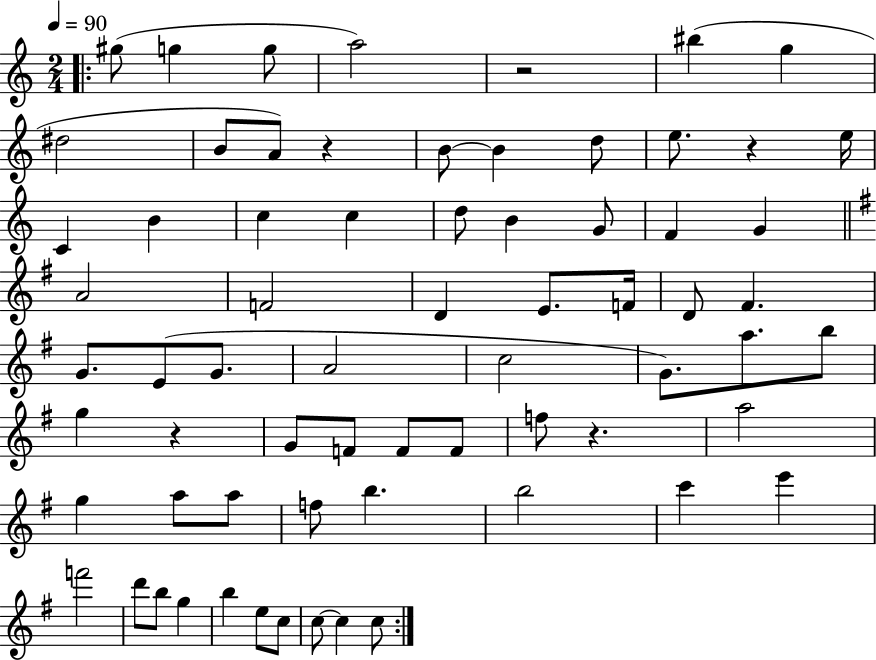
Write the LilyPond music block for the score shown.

{
  \clef treble
  \numericTimeSignature
  \time 2/4
  \key c \major
  \tempo 4 = 90
  \repeat volta 2 { \bar ".|:" gis''8( g''4 g''8 | a''2) | r2 | bis''4( g''4 | \break dis''2 | b'8 a'8) r4 | b'8~ b'4 d''8 | e''8. r4 e''16 | \break c'4 b'4 | c''4 c''4 | d''8 b'4 g'8 | f'4 g'4 | \break \bar "||" \break \key g \major a'2 | f'2 | d'4 e'8. f'16 | d'8 fis'4. | \break g'8. e'8( g'8. | a'2 | c''2 | g'8.) a''8. b''8 | \break g''4 r4 | g'8 f'8 f'8 f'8 | f''8 r4. | a''2 | \break g''4 a''8 a''8 | f''8 b''4. | b''2 | c'''4 e'''4 | \break f'''2 | d'''8 b''8 g''4 | b''4 e''8 c''8 | c''8~ c''4 c''8 | \break }
}